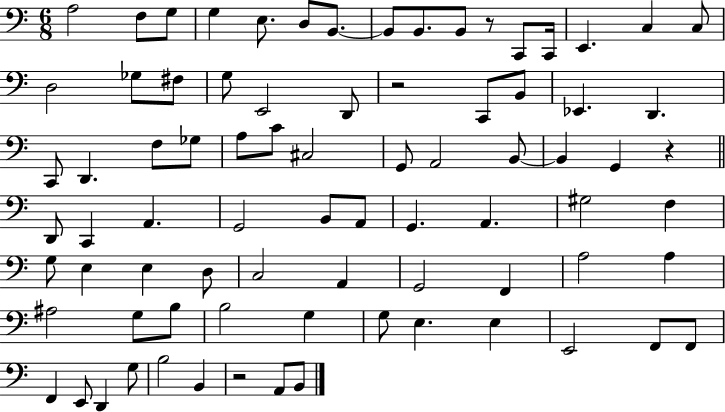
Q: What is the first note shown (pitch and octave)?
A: A3